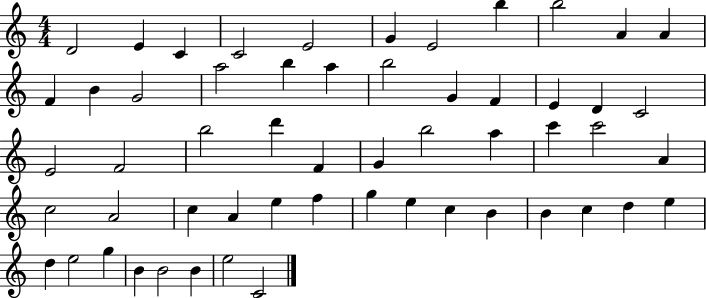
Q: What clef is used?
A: treble